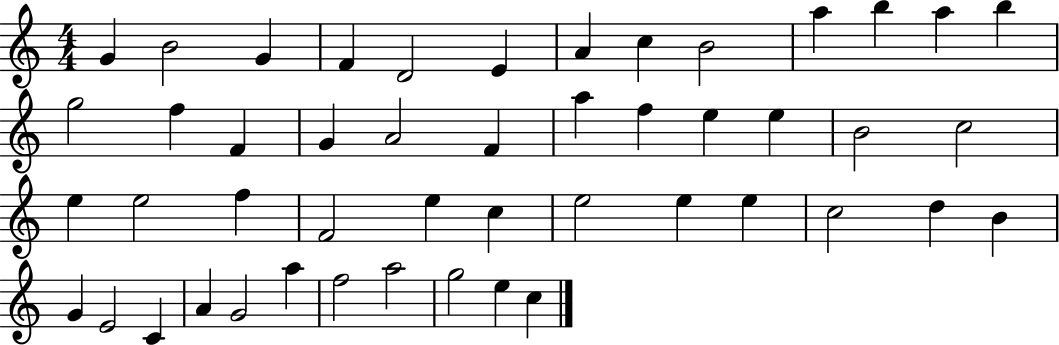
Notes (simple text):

G4/q B4/h G4/q F4/q D4/h E4/q A4/q C5/q B4/h A5/q B5/q A5/q B5/q G5/h F5/q F4/q G4/q A4/h F4/q A5/q F5/q E5/q E5/q B4/h C5/h E5/q E5/h F5/q F4/h E5/q C5/q E5/h E5/q E5/q C5/h D5/q B4/q G4/q E4/h C4/q A4/q G4/h A5/q F5/h A5/h G5/h E5/q C5/q